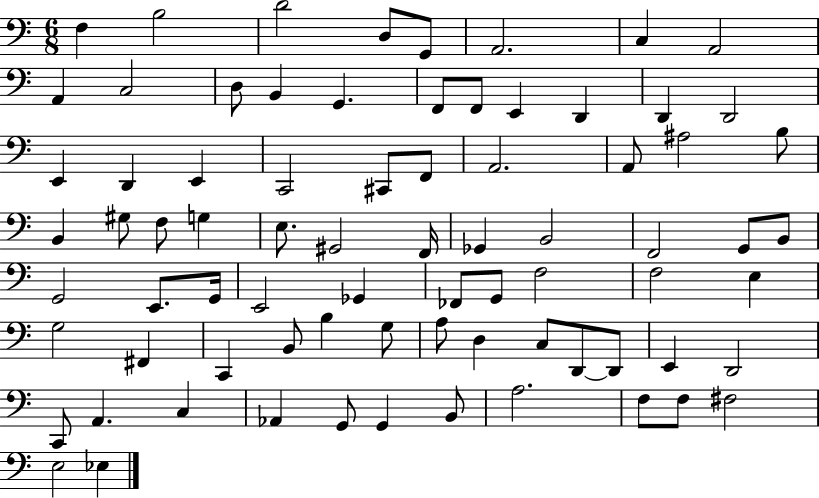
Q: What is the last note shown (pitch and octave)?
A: Eb3